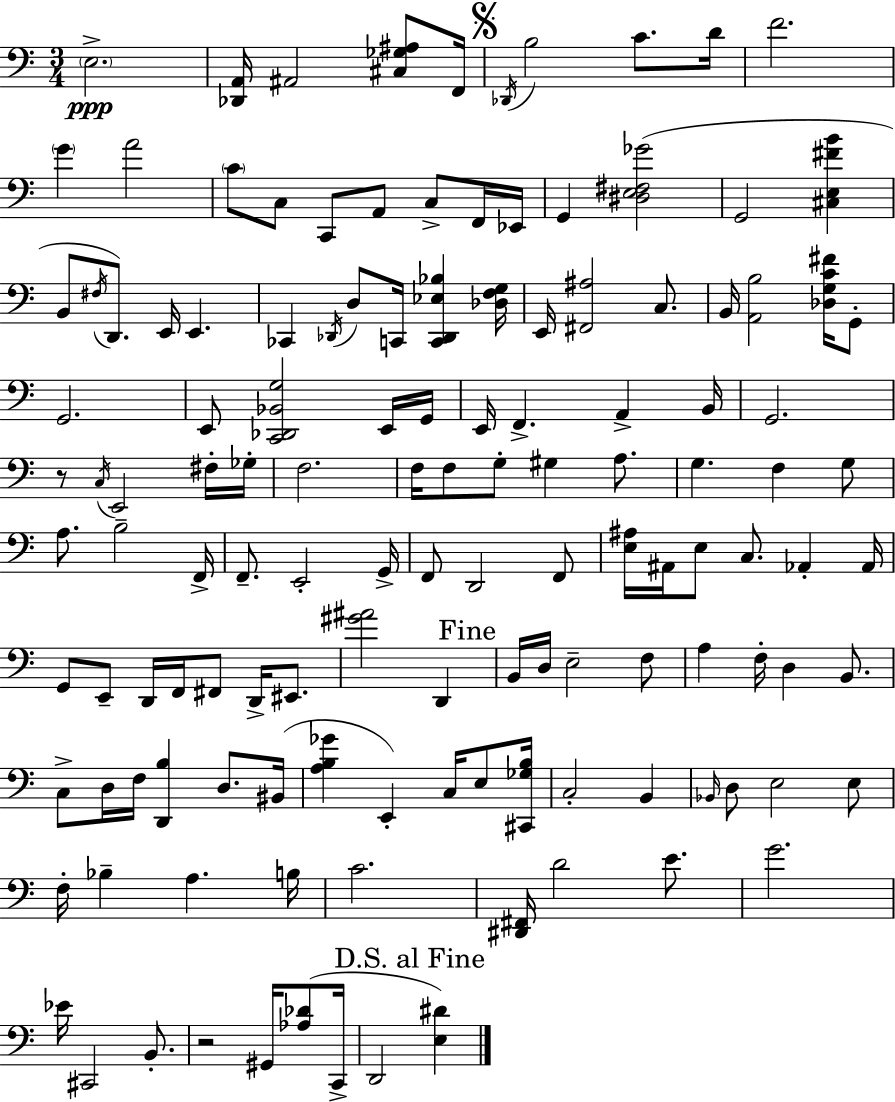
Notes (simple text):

E3/h. [Db2,A2]/s A#2/h [C#3,Gb3,A#3]/e F2/s {Db2/s} B3/h C4/e. D4/s F4/h. G4/q A4/h C4/e C3/e C2/e A2/e C3/e F2/s Eb2/s G2/q [D#3,E3,F#3,Gb4]/h G2/h [C#3,E3,F#4,B4]/q B2/e {F#3/s} D2/e. E2/s E2/q. Cb2/q {Db2/s} D3/e C2/s [C2,Db2,Eb3,Bb3]/q [Db3,F3,G3]/s E2/s [F#2,A#3]/h C3/e. B2/s [A2,B3]/h [Db3,G3,C4,F#4]/s G2/e G2/h. E2/e [C2,Db2,Bb2,G3]/h E2/s G2/s E2/s F2/q. A2/q B2/s G2/h. R/e {C3/s} E2/h F#3/s Gb3/s F3/h. F3/s F3/e G3/e G#3/q A3/e. G3/q. F3/q G3/e A3/e. B3/h F2/s F2/e. E2/h G2/s F2/e D2/h F2/e [E3,A#3]/s A#2/s E3/e C3/e. Ab2/q Ab2/s G2/e E2/e D2/s F2/s F#2/e D2/s E#2/e. [G#4,A#4]/h D2/q B2/s D3/s E3/h F3/e A3/q F3/s D3/q B2/e. C3/e D3/s F3/s [D2,B3]/q D3/e. B#2/s [A3,B3,Gb4]/q E2/q C3/s E3/e [C#2,Gb3,B3]/s C3/h B2/q {Bb2/s} D3/e E3/h E3/e F3/s Bb3/q A3/q. B3/s C4/h. [D#2,F#2]/s D4/h E4/e. G4/h. Eb4/s C#2/h B2/e. R/h G#2/s [Ab3,Db4]/e C2/s D2/h [E3,D#4]/q